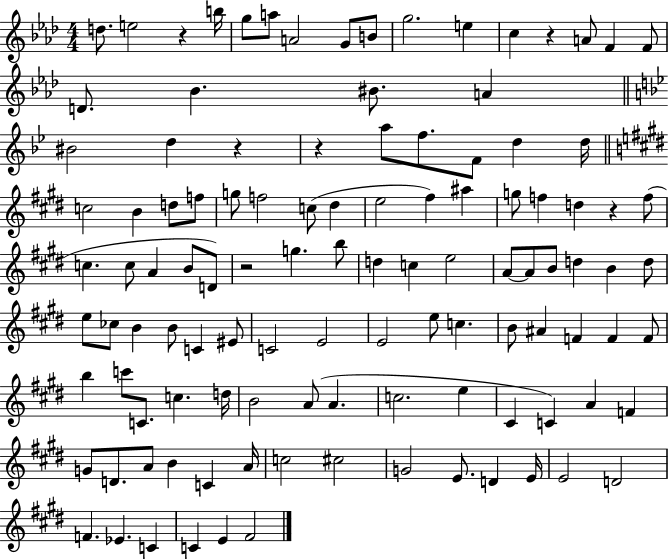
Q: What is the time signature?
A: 4/4